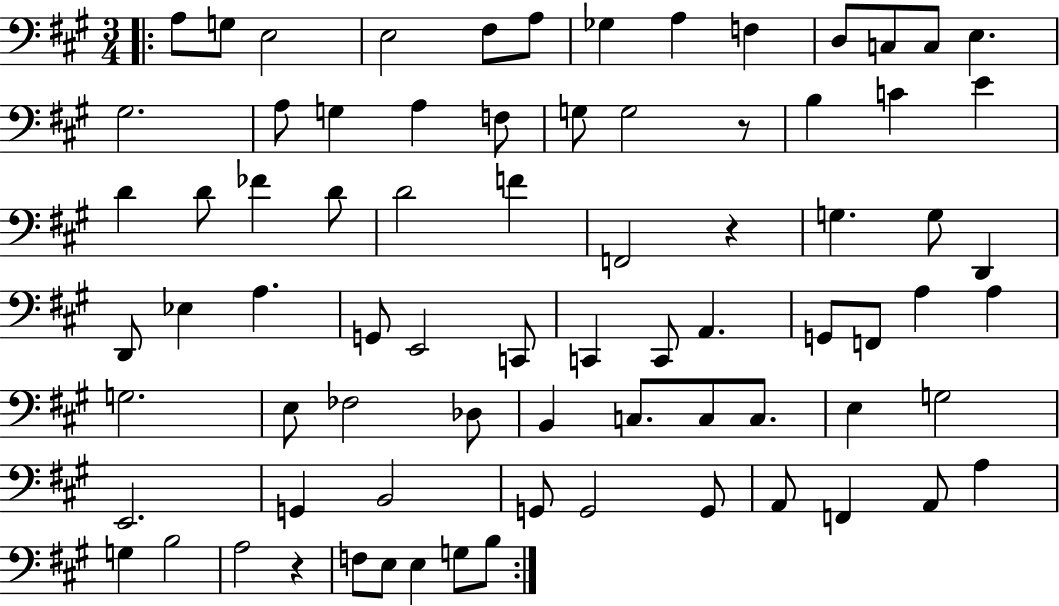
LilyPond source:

{
  \clef bass
  \numericTimeSignature
  \time 3/4
  \key a \major
  \repeat volta 2 { \bar ".|:" a8 g8 e2 | e2 fis8 a8 | ges4 a4 f4 | d8 c8 c8 e4. | \break gis2. | a8 g4 a4 f8 | g8 g2 r8 | b4 c'4 e'4 | \break d'4 d'8 fes'4 d'8 | d'2 f'4 | f,2 r4 | g4. g8 d,4 | \break d,8 ees4 a4. | g,8 e,2 c,8 | c,4 c,8 a,4. | g,8 f,8 a4 a4 | \break g2. | e8 fes2 des8 | b,4 c8. c8 c8. | e4 g2 | \break e,2. | g,4 b,2 | g,8 g,2 g,8 | a,8 f,4 a,8 a4 | \break g4 b2 | a2 r4 | f8 e8 e4 g8 b8 | }
}